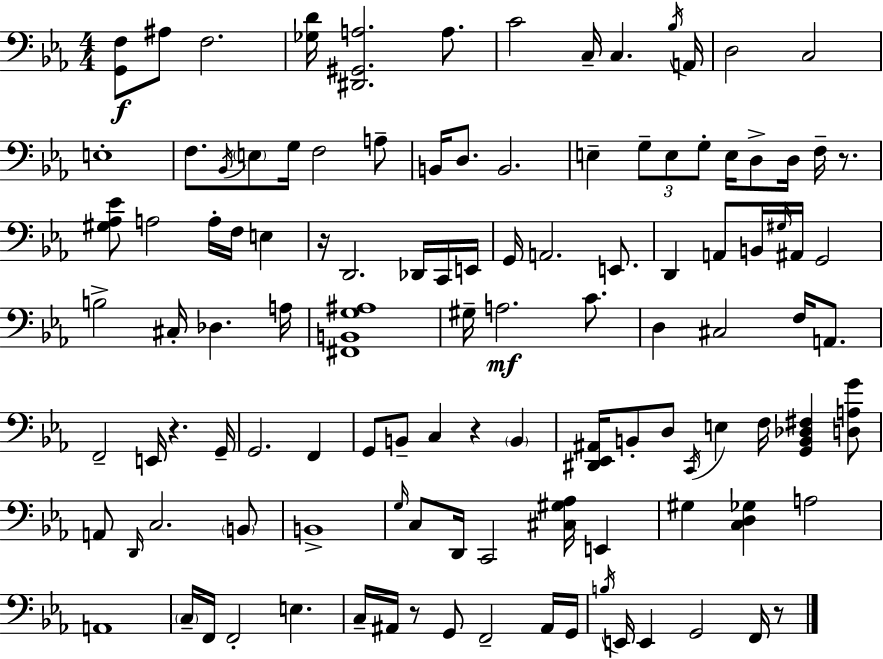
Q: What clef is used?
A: bass